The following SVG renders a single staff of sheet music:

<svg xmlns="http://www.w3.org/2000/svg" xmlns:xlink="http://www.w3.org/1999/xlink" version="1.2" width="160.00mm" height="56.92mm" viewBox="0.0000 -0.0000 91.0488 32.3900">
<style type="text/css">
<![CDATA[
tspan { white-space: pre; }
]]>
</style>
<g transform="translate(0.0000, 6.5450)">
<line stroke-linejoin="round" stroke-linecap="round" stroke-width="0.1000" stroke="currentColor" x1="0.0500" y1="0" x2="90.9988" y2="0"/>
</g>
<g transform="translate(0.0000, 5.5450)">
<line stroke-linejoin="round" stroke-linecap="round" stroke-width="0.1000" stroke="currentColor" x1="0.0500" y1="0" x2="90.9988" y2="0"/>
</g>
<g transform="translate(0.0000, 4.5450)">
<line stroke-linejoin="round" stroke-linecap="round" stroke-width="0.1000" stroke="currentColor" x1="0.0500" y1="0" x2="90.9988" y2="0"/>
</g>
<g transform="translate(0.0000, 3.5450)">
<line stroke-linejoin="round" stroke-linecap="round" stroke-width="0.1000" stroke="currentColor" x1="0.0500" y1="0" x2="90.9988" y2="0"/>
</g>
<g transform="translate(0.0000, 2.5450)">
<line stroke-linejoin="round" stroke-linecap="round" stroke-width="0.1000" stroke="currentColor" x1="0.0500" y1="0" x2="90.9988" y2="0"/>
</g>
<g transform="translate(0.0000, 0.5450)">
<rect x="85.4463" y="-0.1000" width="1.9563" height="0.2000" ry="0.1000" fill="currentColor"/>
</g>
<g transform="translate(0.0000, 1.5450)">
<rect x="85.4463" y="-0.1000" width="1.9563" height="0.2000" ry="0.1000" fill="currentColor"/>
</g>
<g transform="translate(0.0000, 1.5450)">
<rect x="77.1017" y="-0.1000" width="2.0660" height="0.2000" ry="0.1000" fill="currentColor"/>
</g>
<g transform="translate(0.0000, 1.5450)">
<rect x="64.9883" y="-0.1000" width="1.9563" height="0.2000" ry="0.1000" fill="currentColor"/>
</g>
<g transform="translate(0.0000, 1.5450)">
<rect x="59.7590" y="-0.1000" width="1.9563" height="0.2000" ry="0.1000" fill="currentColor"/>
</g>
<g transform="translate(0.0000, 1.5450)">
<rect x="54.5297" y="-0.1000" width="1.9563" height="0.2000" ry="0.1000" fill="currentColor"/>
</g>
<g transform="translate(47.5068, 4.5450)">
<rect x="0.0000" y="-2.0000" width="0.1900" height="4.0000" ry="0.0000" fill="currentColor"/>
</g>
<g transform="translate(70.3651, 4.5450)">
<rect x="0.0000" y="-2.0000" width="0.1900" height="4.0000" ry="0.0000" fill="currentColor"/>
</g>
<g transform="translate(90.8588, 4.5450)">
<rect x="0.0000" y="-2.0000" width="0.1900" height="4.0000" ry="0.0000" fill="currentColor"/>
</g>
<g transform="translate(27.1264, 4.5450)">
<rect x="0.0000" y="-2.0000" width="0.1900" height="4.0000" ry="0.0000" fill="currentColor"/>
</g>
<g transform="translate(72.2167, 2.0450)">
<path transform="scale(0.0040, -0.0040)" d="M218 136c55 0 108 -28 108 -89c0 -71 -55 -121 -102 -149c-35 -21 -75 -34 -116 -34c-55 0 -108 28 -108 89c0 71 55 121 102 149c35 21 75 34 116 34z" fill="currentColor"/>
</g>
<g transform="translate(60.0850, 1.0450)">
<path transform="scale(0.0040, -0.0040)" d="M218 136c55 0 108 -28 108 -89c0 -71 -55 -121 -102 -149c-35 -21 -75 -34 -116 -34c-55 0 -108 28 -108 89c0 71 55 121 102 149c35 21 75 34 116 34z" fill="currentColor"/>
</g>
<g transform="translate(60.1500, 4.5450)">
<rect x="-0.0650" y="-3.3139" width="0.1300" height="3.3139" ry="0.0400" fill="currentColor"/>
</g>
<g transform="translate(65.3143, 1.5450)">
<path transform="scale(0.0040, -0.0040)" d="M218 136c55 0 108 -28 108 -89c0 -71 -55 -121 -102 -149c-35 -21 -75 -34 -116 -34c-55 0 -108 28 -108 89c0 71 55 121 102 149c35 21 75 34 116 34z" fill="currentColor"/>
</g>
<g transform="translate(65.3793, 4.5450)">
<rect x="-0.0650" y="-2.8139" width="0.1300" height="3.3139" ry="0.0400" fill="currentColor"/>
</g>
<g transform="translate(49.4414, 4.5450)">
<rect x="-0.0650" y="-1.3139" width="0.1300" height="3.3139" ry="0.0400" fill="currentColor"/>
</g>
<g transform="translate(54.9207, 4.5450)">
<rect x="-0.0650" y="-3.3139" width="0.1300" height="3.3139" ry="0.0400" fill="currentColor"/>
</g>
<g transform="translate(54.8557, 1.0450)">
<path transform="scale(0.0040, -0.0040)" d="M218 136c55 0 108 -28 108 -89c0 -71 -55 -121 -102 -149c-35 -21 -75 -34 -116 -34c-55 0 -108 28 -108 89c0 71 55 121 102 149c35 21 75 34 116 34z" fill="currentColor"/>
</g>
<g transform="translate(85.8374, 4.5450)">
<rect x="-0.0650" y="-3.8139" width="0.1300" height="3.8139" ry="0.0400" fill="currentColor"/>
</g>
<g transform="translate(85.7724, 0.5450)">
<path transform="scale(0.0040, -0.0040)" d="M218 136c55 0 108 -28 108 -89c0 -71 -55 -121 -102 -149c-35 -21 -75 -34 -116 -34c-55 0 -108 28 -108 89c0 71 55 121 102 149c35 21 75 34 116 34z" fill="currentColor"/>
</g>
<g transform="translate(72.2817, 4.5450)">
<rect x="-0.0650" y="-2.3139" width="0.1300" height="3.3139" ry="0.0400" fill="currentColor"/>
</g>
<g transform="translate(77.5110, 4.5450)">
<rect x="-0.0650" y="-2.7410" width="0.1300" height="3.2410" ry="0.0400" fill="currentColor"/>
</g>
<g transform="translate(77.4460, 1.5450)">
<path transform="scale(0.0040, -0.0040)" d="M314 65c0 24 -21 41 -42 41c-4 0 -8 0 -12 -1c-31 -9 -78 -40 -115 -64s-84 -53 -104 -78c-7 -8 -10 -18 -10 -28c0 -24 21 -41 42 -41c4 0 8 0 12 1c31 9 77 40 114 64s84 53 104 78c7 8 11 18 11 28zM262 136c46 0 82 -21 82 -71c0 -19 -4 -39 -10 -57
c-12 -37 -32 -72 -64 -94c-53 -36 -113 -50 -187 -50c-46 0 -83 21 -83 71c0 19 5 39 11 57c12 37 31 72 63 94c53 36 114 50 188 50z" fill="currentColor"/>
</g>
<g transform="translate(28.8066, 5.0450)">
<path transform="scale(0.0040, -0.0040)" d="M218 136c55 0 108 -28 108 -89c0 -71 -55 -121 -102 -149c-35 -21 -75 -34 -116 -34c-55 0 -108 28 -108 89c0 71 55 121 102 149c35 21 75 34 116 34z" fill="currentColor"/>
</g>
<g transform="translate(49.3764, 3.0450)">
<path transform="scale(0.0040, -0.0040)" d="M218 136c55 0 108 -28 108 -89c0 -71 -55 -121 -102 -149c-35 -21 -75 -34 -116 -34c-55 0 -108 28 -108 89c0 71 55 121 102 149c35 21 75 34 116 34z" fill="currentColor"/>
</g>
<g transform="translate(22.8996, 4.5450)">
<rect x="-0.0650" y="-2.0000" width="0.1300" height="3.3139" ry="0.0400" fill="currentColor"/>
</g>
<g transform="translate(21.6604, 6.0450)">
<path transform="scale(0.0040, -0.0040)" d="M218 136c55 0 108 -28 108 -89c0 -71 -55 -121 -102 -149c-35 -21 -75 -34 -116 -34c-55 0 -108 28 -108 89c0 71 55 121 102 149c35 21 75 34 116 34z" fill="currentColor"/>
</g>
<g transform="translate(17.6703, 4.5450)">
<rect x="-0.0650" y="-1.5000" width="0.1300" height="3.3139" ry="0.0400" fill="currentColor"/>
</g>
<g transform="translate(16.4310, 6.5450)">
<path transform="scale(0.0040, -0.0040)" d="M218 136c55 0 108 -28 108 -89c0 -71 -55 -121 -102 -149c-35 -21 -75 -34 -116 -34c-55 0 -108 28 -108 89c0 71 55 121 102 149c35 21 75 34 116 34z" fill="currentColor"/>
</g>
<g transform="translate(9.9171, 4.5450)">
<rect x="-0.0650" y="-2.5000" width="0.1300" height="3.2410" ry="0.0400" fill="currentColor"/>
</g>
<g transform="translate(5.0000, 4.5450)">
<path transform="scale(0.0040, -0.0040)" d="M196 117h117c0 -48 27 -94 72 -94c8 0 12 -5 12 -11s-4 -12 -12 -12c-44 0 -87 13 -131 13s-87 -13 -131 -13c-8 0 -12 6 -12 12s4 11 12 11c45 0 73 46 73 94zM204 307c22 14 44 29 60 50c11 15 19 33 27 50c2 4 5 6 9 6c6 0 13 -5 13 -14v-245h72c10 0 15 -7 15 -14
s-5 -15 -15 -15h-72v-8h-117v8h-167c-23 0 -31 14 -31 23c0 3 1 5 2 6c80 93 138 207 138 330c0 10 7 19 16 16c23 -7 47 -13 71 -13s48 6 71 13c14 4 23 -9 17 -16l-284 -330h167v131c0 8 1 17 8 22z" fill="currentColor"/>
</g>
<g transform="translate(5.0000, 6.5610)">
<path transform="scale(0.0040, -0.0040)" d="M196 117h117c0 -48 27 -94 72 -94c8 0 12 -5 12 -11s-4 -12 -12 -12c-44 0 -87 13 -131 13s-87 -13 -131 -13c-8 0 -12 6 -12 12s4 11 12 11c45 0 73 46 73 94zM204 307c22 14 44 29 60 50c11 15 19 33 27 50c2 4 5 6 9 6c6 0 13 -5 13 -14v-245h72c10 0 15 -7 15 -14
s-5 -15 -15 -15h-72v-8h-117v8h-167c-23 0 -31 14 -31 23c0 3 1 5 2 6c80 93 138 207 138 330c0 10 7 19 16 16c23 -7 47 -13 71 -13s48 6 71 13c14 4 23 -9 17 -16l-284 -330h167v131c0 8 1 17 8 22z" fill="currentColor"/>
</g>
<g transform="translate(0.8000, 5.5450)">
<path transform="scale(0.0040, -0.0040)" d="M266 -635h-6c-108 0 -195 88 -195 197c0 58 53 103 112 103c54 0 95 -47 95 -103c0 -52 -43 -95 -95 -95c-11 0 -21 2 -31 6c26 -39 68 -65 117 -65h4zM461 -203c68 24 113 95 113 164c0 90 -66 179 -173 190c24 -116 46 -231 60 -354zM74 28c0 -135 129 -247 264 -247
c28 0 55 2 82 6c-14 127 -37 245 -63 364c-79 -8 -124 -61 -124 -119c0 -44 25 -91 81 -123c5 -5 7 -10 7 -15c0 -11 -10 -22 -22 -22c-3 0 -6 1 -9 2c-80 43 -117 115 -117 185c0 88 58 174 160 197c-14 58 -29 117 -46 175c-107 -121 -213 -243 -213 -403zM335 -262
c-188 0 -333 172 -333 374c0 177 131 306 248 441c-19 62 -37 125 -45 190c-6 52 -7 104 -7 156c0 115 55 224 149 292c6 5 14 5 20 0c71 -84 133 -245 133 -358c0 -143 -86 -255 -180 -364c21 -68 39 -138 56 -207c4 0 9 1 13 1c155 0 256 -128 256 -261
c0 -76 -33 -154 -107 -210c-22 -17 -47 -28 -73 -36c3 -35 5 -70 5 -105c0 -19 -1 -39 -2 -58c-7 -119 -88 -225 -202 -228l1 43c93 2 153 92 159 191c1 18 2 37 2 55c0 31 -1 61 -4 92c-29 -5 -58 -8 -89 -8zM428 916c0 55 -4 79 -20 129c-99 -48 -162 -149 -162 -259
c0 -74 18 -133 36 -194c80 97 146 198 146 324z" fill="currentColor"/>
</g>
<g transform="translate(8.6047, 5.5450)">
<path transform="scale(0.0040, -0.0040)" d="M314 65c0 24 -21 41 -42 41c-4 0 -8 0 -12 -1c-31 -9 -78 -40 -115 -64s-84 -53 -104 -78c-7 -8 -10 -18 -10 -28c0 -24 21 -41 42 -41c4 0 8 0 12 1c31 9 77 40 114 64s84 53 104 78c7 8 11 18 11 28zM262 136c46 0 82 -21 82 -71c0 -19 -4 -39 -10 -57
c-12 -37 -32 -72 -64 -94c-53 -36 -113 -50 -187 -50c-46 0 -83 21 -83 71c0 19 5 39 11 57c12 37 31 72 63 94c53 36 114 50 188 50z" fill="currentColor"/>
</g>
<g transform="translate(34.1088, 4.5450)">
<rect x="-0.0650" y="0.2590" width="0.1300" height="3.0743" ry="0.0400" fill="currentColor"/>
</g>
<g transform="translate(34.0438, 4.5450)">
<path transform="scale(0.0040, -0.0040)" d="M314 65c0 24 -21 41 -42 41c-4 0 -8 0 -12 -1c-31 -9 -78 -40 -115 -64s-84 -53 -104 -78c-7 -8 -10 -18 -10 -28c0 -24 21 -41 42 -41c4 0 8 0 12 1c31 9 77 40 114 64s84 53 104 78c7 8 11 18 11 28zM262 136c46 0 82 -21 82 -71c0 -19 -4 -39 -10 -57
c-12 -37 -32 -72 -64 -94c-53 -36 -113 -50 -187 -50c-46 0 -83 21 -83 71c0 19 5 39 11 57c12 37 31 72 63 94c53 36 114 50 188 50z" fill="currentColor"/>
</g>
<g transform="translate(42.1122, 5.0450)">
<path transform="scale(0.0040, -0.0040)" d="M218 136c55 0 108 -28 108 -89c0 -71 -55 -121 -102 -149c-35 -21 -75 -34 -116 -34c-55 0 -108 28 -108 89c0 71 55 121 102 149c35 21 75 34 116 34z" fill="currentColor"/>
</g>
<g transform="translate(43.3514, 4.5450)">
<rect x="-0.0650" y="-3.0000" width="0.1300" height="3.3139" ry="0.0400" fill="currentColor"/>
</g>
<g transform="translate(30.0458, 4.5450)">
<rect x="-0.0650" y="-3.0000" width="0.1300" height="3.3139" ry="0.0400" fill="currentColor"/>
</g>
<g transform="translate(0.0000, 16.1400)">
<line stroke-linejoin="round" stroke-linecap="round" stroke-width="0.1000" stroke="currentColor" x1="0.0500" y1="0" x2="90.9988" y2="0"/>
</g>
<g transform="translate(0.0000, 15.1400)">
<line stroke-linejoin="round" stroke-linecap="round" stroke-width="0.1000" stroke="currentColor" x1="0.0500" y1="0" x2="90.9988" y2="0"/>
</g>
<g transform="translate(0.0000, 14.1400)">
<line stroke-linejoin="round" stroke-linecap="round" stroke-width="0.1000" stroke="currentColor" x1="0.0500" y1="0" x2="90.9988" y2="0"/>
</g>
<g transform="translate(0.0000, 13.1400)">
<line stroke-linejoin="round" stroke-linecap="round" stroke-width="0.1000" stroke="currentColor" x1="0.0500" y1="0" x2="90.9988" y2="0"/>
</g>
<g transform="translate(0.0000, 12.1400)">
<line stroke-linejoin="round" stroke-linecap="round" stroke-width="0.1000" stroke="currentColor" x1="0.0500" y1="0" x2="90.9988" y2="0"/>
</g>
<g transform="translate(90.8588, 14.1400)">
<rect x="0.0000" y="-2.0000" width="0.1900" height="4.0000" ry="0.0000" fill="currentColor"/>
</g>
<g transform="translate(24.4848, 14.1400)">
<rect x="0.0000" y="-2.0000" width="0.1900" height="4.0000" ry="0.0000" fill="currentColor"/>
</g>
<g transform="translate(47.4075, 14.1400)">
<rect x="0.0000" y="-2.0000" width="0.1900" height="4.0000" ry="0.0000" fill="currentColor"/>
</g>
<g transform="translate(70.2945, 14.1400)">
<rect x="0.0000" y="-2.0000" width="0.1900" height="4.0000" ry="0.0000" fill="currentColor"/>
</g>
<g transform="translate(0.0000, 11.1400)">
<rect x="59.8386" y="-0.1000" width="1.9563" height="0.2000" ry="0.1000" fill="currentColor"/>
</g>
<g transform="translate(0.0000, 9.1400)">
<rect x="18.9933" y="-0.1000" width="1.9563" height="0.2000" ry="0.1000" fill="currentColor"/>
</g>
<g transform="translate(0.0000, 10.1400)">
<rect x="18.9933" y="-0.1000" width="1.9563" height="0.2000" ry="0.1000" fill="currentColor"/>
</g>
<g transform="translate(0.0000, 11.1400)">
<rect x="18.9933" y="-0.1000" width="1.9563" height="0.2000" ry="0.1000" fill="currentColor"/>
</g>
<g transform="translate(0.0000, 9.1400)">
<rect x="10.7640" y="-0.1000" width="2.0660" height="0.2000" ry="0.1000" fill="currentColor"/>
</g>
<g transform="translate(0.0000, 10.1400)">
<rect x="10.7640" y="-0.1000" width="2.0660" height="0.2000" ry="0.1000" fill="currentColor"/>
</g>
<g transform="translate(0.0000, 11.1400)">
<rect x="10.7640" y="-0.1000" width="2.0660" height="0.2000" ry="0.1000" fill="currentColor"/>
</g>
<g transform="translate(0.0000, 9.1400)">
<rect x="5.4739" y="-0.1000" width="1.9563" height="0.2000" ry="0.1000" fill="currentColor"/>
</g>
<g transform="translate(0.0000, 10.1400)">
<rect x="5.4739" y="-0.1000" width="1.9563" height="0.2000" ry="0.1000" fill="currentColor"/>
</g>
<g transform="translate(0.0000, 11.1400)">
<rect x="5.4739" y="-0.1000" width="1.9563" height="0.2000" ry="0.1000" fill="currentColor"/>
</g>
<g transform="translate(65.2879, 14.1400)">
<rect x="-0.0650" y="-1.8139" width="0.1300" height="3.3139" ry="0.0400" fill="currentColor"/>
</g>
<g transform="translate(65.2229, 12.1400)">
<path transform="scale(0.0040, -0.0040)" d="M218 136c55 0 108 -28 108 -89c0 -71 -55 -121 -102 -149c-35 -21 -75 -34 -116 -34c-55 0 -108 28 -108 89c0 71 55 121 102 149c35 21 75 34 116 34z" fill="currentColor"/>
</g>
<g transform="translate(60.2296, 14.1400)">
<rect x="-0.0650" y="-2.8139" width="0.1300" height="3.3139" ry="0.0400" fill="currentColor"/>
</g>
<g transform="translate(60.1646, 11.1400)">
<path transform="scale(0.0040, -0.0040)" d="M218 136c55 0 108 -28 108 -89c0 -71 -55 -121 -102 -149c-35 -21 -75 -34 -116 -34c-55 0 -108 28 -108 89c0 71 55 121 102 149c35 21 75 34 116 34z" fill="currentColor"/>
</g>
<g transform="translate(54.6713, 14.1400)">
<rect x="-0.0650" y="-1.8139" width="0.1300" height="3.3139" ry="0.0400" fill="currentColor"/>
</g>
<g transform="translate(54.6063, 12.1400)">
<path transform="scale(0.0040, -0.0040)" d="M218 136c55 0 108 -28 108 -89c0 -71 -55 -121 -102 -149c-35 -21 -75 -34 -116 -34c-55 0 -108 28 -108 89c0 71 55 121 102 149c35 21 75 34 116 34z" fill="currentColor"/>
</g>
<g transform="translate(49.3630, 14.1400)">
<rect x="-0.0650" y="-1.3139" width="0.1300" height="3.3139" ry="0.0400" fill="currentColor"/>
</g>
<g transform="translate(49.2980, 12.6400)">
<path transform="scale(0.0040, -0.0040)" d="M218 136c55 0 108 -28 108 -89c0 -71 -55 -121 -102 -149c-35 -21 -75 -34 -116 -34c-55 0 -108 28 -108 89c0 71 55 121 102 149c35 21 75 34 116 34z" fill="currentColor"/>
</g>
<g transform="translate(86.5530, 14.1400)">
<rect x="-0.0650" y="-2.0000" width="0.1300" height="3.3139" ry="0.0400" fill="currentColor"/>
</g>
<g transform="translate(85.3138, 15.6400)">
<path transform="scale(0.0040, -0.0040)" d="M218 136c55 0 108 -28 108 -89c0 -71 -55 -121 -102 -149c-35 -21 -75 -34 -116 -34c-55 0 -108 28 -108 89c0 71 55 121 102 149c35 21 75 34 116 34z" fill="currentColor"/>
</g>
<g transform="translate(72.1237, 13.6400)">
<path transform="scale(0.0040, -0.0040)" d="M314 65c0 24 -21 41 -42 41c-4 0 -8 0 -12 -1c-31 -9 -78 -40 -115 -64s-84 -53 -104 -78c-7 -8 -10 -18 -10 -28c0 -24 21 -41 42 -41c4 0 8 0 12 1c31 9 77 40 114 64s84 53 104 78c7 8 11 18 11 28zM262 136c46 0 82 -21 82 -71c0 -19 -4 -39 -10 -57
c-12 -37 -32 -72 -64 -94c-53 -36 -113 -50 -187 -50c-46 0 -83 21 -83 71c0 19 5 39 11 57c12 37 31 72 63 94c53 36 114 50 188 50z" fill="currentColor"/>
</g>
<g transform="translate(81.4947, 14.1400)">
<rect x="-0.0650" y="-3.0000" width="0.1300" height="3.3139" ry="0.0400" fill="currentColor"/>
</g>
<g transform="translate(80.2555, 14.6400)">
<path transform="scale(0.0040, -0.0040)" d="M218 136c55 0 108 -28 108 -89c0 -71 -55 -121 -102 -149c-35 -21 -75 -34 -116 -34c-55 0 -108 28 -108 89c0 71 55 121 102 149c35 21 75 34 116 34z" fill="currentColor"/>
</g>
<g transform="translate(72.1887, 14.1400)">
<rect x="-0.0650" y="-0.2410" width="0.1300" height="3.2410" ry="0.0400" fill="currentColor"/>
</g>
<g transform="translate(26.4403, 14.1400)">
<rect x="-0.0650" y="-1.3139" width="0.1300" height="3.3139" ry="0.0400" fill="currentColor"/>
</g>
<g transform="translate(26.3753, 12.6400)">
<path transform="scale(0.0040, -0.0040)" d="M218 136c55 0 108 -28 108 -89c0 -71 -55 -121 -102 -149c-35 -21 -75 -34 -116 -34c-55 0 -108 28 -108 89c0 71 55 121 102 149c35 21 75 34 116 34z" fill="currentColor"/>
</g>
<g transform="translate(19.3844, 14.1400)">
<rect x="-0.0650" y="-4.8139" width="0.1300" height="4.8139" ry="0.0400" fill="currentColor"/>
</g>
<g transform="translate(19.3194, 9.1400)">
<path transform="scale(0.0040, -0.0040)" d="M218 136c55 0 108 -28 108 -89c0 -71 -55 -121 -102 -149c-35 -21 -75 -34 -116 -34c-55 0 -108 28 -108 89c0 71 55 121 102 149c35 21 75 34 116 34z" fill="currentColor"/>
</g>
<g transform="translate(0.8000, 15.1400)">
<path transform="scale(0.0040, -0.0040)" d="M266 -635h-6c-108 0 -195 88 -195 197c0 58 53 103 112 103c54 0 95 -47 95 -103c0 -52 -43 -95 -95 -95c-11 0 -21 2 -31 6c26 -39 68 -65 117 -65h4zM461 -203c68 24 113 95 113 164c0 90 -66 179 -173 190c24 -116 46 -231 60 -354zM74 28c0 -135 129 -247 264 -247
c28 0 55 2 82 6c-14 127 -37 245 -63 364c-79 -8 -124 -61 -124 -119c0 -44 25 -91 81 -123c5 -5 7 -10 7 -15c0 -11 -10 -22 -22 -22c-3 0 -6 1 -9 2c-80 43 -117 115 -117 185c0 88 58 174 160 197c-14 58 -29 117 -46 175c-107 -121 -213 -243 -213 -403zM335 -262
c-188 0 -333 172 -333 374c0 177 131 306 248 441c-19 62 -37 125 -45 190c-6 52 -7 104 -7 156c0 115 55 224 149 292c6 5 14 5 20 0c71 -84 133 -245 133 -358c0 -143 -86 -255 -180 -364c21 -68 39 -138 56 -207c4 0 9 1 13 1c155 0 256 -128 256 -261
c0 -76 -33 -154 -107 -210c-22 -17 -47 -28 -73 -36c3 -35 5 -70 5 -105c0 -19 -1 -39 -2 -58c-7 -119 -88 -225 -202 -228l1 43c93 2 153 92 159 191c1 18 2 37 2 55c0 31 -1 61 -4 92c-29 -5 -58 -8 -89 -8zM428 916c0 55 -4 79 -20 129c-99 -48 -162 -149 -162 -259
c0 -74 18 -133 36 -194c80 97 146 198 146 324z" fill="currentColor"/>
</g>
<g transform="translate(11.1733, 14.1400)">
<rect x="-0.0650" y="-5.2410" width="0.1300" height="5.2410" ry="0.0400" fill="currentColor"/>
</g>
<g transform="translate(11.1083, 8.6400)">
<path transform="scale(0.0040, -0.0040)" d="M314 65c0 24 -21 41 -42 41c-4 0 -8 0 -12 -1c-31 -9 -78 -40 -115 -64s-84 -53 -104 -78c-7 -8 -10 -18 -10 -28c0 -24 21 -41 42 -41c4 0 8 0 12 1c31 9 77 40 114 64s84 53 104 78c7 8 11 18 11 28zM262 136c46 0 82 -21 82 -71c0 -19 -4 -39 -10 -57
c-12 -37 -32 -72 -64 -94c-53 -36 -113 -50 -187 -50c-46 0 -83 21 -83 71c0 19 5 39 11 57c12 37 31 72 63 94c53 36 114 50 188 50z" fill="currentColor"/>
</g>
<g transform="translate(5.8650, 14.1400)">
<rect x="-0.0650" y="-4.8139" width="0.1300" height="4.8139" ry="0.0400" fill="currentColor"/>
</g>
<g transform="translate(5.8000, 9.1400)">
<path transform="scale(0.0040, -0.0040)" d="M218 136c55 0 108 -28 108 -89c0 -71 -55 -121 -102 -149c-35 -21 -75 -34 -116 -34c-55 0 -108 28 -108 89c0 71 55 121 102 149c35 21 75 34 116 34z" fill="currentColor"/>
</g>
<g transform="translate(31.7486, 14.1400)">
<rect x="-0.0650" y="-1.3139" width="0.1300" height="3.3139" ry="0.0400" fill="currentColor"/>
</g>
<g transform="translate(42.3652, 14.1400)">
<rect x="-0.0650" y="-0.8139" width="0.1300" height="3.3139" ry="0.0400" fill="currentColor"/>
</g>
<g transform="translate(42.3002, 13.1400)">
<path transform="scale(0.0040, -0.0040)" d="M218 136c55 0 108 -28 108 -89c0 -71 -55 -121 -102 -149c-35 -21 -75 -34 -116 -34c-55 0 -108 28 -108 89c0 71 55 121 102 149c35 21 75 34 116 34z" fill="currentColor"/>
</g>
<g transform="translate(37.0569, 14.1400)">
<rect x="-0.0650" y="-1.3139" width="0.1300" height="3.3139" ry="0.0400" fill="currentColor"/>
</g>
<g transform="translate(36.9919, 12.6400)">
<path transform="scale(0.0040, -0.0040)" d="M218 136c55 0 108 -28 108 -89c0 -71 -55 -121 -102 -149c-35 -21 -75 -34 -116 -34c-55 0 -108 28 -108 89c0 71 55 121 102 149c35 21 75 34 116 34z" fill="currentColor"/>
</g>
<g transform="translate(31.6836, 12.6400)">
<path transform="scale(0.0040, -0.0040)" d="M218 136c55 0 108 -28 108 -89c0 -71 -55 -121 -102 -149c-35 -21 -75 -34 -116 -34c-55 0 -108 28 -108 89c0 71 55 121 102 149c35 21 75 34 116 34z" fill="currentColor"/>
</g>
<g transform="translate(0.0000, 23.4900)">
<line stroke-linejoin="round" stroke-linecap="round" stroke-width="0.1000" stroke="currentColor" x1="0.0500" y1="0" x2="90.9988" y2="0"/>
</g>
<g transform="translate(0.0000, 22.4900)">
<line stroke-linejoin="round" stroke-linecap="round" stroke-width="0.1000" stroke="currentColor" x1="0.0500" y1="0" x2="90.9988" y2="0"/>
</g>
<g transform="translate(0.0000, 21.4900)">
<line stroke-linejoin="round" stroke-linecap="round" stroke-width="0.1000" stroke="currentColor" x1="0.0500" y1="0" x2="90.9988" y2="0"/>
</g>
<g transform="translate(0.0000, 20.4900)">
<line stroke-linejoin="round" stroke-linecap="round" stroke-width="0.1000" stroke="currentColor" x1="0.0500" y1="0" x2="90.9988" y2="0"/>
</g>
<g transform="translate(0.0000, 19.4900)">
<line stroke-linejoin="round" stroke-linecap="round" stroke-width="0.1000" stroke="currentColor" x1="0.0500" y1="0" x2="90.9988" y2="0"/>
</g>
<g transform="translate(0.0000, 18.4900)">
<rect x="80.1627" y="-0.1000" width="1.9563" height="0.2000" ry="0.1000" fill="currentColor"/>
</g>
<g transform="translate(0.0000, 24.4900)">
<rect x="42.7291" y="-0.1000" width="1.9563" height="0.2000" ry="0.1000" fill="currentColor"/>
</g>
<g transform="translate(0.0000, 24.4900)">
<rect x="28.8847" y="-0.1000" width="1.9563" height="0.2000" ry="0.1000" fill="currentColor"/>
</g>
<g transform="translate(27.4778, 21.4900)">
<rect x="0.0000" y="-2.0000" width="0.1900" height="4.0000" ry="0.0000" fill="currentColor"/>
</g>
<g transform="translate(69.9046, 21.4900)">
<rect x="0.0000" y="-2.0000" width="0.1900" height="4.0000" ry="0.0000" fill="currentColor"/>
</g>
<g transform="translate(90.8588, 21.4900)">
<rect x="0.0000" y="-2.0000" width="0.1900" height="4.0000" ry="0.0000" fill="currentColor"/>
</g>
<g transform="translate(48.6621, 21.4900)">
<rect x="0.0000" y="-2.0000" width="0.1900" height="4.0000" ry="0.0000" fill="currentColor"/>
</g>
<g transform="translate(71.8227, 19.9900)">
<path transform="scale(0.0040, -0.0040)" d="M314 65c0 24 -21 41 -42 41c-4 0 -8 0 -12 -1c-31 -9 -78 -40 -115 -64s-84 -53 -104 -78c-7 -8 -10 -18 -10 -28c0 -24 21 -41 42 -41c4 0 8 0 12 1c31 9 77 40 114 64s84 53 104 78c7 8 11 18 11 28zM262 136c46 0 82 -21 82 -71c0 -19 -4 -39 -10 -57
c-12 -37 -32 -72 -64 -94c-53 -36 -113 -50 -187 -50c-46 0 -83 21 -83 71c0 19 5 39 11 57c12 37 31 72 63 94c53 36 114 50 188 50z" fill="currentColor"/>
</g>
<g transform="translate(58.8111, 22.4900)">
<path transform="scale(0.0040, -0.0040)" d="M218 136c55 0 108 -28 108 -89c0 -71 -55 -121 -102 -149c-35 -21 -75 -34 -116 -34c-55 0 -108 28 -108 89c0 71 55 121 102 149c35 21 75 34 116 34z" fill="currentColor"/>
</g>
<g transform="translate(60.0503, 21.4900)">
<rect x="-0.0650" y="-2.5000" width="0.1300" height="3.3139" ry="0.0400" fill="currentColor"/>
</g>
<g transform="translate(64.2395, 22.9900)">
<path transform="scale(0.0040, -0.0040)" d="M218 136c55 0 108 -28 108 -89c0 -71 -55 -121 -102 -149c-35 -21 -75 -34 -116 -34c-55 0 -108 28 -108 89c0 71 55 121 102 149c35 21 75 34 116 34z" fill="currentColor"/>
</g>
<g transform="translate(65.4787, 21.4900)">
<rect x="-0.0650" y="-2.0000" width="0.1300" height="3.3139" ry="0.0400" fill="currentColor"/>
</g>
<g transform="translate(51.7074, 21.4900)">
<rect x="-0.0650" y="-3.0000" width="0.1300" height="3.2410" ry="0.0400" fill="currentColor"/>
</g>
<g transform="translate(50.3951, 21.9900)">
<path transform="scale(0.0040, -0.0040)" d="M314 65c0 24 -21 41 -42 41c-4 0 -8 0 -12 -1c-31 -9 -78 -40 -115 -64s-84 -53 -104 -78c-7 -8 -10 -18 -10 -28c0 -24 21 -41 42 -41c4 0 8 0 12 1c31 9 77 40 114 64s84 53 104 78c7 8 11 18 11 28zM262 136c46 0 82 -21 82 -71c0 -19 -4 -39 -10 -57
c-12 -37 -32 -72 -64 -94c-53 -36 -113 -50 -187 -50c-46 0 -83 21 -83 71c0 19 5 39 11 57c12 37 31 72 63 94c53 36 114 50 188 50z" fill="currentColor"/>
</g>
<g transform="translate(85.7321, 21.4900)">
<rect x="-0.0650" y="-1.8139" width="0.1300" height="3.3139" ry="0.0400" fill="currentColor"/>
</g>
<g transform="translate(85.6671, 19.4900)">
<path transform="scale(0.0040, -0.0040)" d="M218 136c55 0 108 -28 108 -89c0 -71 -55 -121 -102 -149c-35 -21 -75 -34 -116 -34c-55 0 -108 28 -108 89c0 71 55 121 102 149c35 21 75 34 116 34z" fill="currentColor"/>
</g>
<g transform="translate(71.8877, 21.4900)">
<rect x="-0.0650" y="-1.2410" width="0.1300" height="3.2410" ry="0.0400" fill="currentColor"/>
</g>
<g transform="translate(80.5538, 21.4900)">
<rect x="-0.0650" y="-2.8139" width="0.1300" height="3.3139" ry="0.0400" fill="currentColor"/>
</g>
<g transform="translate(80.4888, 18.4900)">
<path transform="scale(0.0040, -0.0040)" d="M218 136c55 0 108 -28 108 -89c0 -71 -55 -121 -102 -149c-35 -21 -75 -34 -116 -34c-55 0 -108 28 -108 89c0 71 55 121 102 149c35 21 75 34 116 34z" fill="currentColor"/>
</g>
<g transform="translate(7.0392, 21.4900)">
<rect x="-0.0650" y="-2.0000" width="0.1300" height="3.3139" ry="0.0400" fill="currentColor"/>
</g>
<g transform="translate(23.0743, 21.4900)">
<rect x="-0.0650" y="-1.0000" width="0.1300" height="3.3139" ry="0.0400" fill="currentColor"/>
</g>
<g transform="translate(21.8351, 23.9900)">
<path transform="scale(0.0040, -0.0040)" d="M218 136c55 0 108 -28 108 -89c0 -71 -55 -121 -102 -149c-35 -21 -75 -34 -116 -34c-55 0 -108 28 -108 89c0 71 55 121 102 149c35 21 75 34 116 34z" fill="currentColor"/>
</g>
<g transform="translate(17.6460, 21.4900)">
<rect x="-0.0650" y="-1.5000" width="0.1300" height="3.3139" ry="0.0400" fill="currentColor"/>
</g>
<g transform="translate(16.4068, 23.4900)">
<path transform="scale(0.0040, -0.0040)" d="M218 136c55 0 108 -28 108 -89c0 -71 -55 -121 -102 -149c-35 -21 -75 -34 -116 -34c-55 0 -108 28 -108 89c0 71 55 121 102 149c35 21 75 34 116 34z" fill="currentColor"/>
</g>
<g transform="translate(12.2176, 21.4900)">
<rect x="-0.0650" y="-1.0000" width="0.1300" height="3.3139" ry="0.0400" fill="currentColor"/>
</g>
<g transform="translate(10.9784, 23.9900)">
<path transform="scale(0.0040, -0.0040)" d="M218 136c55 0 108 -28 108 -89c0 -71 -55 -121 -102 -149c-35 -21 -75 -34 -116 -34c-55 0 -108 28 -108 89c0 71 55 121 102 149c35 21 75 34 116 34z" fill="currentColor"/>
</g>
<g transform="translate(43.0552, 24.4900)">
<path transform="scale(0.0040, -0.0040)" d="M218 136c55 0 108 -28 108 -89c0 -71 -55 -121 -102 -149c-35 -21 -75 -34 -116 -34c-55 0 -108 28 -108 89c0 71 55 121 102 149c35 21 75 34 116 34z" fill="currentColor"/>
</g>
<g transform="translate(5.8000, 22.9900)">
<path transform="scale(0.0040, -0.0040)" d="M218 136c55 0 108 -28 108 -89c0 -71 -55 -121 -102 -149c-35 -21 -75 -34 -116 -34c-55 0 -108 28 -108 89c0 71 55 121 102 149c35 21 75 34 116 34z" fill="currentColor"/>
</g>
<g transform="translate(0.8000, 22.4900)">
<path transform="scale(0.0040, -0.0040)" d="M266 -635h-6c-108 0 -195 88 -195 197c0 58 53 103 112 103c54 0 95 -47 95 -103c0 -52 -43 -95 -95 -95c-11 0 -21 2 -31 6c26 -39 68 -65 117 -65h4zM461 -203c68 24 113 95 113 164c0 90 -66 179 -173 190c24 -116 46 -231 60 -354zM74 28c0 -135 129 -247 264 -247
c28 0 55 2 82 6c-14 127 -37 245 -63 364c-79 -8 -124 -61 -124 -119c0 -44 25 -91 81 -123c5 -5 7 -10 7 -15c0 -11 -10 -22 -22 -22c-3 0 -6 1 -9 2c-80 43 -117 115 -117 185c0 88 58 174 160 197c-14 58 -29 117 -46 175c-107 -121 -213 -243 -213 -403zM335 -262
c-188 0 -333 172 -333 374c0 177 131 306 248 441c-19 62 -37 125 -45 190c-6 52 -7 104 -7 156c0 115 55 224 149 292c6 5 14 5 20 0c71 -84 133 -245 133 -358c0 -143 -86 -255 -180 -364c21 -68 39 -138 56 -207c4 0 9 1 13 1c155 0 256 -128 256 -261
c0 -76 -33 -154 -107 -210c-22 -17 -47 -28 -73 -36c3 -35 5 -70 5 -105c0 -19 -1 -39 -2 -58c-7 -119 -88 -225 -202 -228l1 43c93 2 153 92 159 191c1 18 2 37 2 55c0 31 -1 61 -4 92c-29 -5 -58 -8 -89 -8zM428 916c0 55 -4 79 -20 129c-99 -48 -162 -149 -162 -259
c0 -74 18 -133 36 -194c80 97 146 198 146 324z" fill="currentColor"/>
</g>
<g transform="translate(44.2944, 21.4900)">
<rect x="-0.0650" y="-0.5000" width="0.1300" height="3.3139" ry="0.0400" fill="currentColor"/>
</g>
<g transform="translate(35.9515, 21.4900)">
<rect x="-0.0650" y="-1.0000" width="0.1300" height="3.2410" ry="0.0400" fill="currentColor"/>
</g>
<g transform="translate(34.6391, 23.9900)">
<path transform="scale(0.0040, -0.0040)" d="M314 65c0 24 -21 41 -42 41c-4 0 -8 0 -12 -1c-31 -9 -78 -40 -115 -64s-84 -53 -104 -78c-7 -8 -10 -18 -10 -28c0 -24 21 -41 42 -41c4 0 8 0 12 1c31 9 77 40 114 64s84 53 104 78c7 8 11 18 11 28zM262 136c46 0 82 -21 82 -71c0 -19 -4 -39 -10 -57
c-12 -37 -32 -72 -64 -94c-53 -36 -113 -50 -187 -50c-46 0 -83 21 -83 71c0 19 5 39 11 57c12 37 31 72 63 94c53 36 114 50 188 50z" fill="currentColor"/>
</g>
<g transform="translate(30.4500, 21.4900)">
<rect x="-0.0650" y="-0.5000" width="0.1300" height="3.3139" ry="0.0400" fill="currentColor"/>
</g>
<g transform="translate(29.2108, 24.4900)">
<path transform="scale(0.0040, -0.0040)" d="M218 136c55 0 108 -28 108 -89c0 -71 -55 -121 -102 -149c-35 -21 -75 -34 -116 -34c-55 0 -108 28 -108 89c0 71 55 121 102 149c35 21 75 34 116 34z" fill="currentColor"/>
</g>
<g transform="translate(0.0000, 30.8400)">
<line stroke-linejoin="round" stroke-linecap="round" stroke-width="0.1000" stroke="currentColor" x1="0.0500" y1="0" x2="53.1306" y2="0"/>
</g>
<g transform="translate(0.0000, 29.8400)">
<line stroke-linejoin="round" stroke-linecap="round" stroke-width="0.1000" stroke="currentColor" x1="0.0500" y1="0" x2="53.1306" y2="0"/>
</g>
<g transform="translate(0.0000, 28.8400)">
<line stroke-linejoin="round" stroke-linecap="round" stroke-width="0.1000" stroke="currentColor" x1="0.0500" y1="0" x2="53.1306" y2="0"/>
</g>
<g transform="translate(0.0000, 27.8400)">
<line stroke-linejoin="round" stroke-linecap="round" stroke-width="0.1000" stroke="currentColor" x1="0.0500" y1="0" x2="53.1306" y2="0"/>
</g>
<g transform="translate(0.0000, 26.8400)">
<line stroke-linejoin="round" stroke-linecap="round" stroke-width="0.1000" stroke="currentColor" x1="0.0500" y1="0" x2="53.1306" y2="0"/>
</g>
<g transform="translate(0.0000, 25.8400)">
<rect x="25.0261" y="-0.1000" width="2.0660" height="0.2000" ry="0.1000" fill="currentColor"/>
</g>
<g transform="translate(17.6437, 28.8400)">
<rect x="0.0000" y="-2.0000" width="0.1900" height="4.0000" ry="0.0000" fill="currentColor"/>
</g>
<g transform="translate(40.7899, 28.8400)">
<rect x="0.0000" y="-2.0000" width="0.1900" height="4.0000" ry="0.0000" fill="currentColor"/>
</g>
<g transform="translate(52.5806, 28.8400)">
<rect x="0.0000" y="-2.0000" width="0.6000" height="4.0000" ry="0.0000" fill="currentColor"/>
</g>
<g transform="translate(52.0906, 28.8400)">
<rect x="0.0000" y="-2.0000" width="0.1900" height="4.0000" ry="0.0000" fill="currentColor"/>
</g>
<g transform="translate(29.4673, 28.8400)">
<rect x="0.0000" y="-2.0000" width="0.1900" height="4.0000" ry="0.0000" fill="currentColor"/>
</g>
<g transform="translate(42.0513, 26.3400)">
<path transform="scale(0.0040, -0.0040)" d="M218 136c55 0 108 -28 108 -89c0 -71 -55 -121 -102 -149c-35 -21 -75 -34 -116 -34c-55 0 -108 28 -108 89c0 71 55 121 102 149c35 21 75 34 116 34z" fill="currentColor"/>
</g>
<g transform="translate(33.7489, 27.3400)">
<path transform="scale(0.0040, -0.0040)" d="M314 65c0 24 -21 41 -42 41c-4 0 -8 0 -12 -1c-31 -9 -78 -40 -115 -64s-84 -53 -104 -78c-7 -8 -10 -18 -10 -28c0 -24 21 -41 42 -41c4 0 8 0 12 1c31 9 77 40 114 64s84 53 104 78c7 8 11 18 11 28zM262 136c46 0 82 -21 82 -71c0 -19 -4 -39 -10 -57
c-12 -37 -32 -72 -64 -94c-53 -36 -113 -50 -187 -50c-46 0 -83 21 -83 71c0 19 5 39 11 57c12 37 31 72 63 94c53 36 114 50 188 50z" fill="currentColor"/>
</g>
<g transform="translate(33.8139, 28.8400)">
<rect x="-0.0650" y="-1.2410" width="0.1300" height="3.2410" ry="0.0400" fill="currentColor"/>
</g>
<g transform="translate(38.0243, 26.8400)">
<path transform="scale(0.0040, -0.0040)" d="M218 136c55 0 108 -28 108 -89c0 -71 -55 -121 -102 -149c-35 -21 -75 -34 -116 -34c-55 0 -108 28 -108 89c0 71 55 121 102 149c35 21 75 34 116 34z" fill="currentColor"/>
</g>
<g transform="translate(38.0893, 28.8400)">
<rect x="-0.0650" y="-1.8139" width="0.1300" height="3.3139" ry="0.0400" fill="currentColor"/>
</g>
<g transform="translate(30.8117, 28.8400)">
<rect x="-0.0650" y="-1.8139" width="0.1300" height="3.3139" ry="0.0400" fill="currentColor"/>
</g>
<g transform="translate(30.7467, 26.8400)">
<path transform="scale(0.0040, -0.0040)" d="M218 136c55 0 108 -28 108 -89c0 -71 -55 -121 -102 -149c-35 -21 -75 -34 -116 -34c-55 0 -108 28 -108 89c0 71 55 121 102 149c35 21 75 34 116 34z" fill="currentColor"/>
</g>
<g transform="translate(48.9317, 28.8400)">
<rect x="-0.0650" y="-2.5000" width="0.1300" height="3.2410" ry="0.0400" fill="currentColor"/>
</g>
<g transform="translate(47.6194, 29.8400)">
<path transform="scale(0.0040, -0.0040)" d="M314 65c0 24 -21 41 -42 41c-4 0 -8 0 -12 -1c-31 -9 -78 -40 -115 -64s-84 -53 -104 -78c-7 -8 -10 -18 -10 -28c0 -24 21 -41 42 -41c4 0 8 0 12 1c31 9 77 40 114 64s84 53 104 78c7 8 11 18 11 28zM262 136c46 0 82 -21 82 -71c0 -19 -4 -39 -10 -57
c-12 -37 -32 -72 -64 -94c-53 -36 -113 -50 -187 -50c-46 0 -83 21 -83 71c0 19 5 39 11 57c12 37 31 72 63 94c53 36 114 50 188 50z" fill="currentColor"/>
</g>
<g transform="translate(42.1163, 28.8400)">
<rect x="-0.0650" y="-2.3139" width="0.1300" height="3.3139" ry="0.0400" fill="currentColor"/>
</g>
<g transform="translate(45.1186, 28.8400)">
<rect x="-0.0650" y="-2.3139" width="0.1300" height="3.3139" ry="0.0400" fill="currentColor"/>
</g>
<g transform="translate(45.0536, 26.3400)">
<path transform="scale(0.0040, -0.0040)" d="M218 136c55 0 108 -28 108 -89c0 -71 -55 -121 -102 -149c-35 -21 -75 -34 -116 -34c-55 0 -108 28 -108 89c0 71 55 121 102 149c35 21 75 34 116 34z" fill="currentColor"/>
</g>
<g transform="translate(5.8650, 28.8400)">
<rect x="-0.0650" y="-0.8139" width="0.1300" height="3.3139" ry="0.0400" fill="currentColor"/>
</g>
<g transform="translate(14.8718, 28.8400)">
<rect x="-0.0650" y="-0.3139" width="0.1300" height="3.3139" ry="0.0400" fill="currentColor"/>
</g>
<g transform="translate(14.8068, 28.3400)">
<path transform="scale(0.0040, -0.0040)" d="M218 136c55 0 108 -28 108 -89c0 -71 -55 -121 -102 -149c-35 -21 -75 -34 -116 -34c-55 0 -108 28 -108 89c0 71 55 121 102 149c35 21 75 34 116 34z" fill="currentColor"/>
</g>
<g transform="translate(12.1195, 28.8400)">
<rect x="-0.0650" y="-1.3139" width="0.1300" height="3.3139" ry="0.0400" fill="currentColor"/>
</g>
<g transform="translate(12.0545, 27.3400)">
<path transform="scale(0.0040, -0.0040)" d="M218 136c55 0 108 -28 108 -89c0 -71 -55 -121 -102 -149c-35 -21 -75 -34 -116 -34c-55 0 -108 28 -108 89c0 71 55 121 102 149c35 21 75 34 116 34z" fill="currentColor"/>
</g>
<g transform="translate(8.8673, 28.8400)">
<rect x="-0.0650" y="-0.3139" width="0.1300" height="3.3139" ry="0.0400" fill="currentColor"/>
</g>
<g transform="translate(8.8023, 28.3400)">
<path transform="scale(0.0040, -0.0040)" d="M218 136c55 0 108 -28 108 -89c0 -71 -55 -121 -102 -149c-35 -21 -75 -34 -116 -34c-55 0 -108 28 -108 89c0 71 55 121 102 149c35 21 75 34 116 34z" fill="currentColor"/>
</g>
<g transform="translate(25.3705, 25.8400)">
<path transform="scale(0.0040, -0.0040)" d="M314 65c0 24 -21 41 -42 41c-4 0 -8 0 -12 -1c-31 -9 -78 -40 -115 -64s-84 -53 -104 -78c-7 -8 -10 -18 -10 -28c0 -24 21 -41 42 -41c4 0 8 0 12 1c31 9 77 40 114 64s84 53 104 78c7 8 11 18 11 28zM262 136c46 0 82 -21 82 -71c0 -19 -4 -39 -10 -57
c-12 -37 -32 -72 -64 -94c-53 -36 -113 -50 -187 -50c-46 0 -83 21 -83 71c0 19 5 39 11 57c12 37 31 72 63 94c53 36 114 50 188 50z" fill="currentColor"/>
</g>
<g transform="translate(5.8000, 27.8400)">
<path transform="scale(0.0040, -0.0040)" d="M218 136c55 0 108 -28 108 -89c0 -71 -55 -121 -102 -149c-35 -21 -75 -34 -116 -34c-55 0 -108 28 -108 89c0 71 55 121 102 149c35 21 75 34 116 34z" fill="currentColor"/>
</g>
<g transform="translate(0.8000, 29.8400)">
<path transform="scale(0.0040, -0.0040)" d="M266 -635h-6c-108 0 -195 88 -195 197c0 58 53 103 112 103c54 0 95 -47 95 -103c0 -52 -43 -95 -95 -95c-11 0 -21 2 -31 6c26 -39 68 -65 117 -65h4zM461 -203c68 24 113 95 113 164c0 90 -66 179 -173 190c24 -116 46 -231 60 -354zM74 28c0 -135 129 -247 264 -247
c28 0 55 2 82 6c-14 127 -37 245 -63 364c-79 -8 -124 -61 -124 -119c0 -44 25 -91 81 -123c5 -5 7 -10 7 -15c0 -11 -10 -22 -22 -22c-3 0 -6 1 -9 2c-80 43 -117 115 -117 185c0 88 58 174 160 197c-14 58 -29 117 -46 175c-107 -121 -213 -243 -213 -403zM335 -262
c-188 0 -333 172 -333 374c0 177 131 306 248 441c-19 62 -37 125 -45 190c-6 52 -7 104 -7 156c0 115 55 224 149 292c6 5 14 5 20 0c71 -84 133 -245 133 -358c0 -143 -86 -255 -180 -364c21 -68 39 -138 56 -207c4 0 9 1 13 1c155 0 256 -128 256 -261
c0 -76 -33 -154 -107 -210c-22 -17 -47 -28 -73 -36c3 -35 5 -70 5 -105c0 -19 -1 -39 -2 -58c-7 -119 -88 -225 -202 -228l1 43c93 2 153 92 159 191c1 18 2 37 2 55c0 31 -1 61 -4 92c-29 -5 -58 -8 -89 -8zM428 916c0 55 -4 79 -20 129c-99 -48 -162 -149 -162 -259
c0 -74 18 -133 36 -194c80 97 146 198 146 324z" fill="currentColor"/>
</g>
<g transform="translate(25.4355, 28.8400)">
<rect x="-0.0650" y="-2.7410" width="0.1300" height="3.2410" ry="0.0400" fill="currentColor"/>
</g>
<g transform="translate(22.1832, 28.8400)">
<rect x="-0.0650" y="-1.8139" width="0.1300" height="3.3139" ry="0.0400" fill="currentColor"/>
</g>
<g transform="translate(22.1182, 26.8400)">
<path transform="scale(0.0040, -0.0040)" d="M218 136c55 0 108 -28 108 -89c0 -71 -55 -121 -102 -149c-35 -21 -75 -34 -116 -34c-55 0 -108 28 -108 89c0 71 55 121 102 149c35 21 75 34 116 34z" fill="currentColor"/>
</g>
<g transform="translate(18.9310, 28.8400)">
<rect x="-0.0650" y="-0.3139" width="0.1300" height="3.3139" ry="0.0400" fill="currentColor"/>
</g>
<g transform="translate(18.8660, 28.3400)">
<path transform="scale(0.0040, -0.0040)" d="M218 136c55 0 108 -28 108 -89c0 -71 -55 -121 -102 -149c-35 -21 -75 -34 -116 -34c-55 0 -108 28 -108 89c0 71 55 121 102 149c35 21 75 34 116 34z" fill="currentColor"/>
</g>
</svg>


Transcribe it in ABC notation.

X:1
T:
M:4/4
L:1/8
K:C
G4 E2 F2 | A2 B4 A2 | e2 b2 b2 a2 | g2 a4 c'2 |
e'2 f'4 e'2 | e2 e2 e2 d2 | e2 f2 a2 f2 | c4 A2 F2 |
F2 D2 E2 D2 | C2 D4 C2 | A4 G2 F2 | e4 a2 f2 |
d2 c2 e2 c2 | c2 f2 a4 | f2 e4 f2 | g2 g2 G4 |]